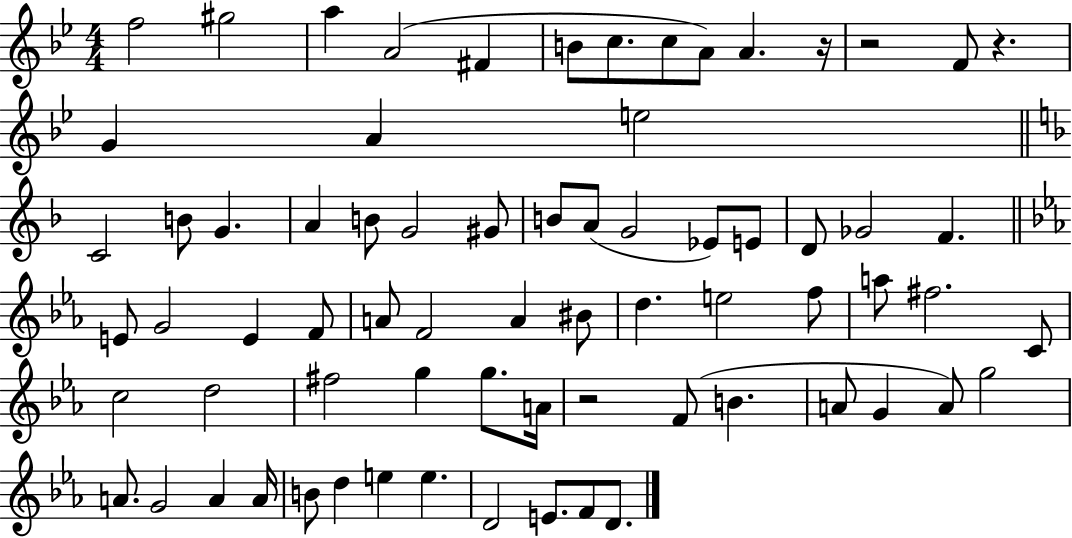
X:1
T:
M:4/4
L:1/8
K:Bb
f4 ^g4 | a2 (A4 ^F2 | =B c3/2 c A) A3 z/2 | z4 F z3 |
G2 A2 =e4 ||
K:Dm
C4 =B G3 | A2 =B G4 ^G | =B (A G4 _E) =E | D _G4 F3 ||
K:Eb
=E G4 =E2 F | =A F4 =A2 ^B | d3 =e4 f | =a ^f6 C |
c4 d4 | ^f4 g2 g3/2 =A/2 | z4 (F =B3 | =A G2 =A) g4 |
=A3/2 G4 =A2 =A/2 | =B d2 =e2 =e3 | D4 =E3/2 F D3/2 |]